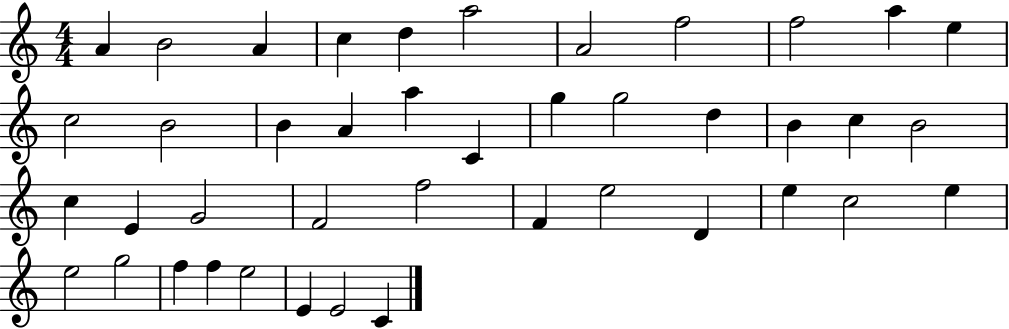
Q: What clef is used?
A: treble